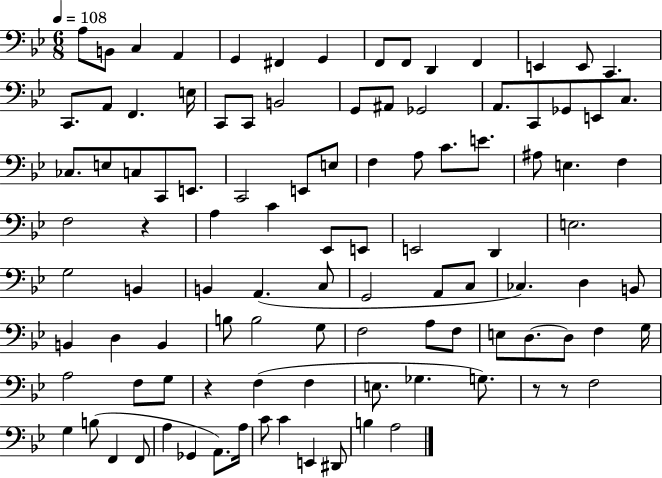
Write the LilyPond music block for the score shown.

{
  \clef bass
  \numericTimeSignature
  \time 6/8
  \key bes \major
  \tempo 4 = 108
  a8 b,8 c4 a,4 | g,4 fis,4 g,4 | f,8 f,8 d,4 f,4 | e,4 e,8 c,4. | \break c,8. a,8 f,4. e16 | c,8 c,8 b,2 | g,8 ais,8 ges,2 | a,8. c,8 ges,8 e,8 c8. | \break ces8. e8 c8 c,8 e,8. | c,2 e,8 e8 | f4 a8 c'8. e'8. | ais8 e4. f4 | \break f2 r4 | a4 c'4 ees,8 e,8 | e,2 d,4 | e2. | \break g2 b,4 | b,4 a,4.( c8 | g,2 a,8 c8 | ces4.) d4 b,8 | \break b,4 d4 b,4 | b8 b2 g8 | f2 a8 f8 | e8 d8.~ d8 f4 g16 | \break a2 f8 g8 | r4 f4( f4 | e8. ges4. g8.) | r8 r8 f2 | \break g4 b8( f,4 f,8 | a4 ges,4 a,8.) a16 | c'8 c'4 e,4 dis,8 | b4 a2 | \break \bar "|."
}